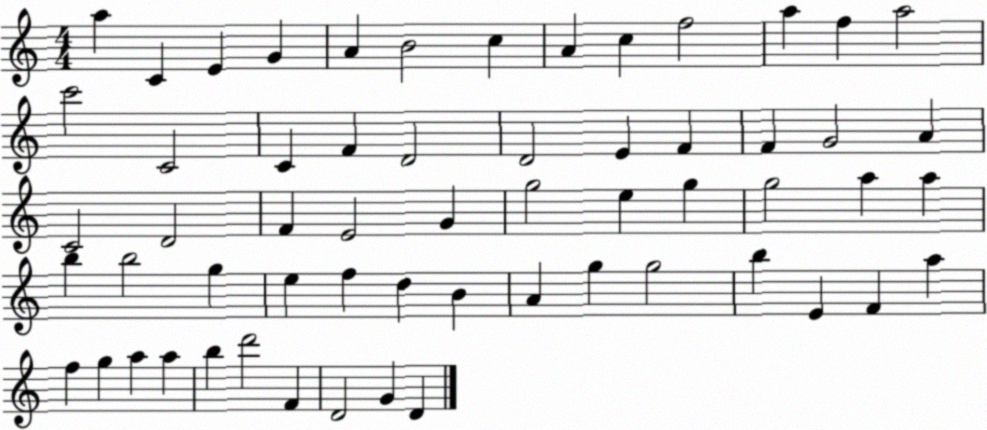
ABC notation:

X:1
T:
M:4/4
L:1/8
K:C
a2 C2 E2 G2 | A2 B4 c2 | A2 c2 f4 | a2 f2 a4 |
c'4 C4 | C2 F2 D4 | D4 E2 F2 | F2 G4 A2 |
C4 D4 | F2 E4 G2 | g4 e2 g2 | g4 a2 a2 |
b2 b4 g2 | e2 f2 d2 B2 | A2 g2 g4 | b2 E2 F2 a2 |
f2 g2 a2 a2 | b2 d'4 F2 | D4 G2 D2 |]